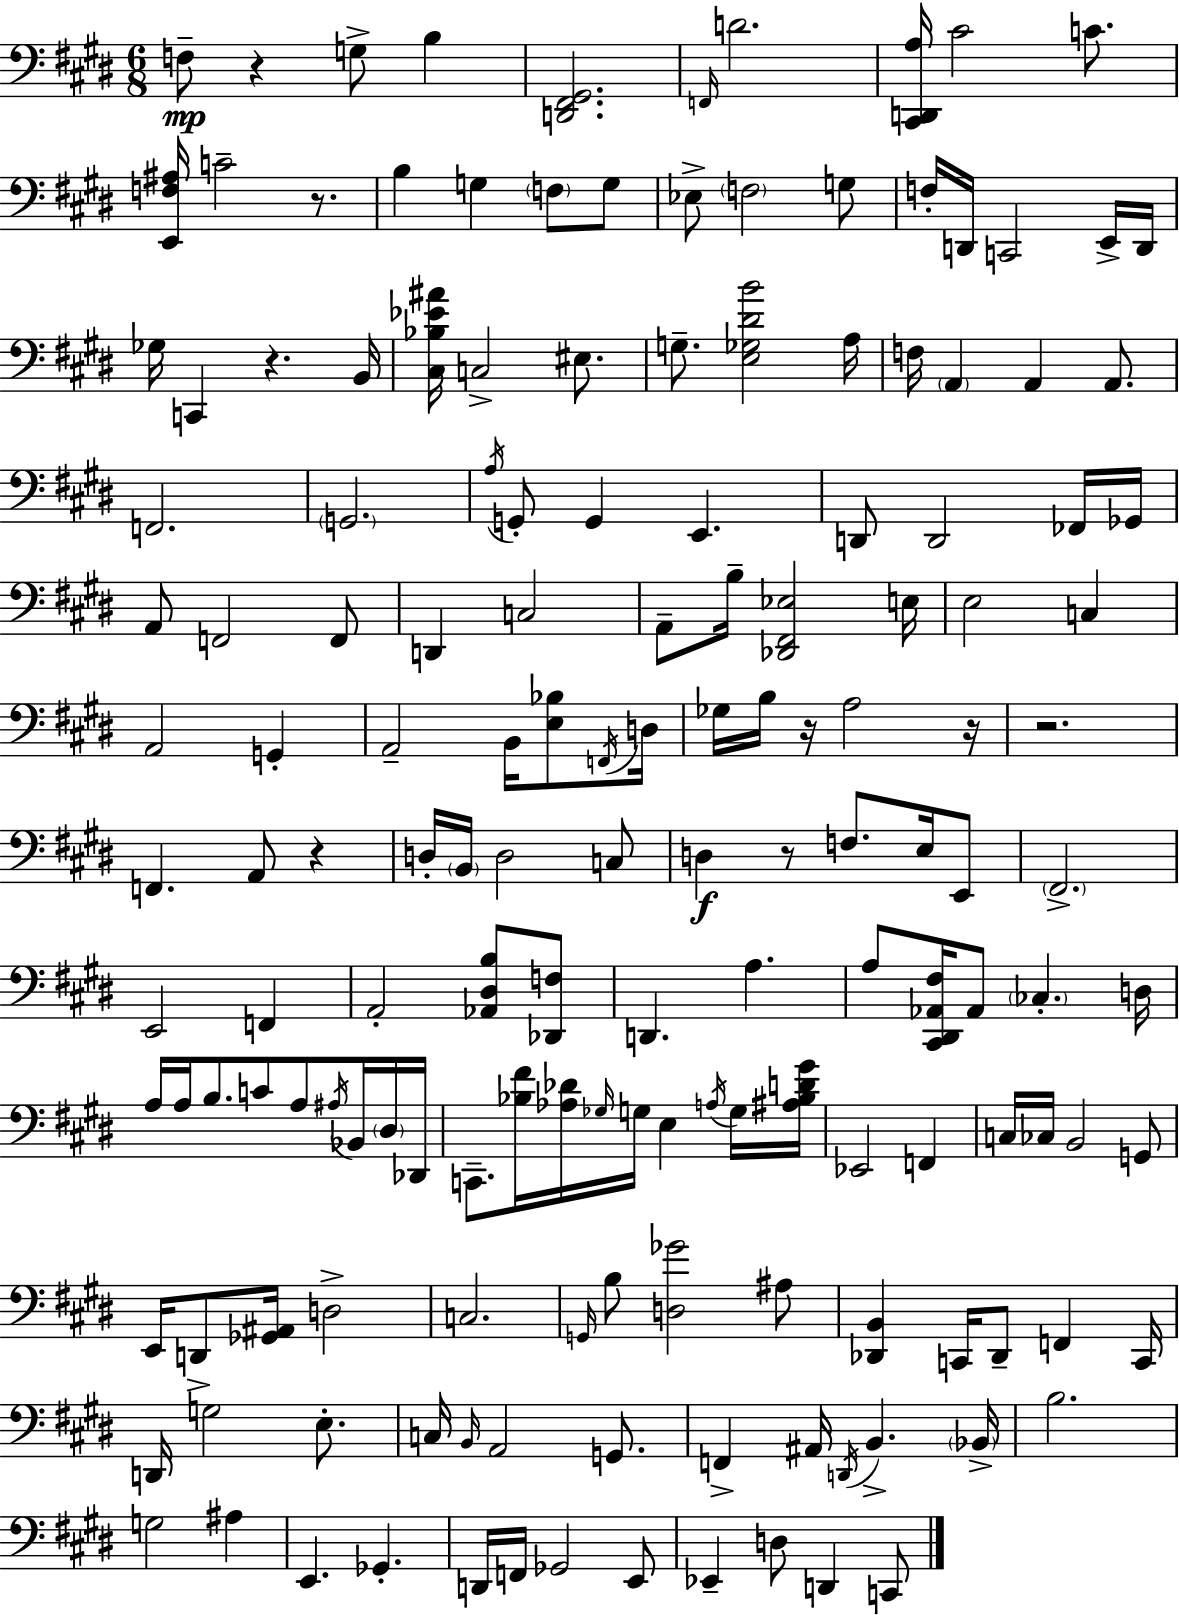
F3/e R/q G3/e B3/q [D2,F#2,G#2]/h. {F2/s} D4/h. [C#2,D2,A3]/s C#4/h C4/e. [E2,F3,A#3]/s C4/h R/e. B3/q G3/q F3/e G3/e Eb3/e F3/h G3/e F3/s D2/s C2/h E2/s D2/s Gb3/s C2/q R/q. B2/s [C#3,Bb3,Eb4,A#4]/s C3/h E#3/e. G3/e. [E3,Gb3,D#4,B4]/h A3/s F3/s A2/q A2/q A2/e. F2/h. G2/h. {A3/s} G2/e G2/q E2/q. D2/e D2/h Fb2/s Gb2/s A2/e F2/h F2/e D2/q C3/h A2/e B3/s [Db2,F#2,Eb3]/h E3/s E3/h C3/q A2/h G2/q A2/h B2/s [E3,Bb3]/e {F2/s} D3/s Gb3/s B3/s R/s A3/h R/s R/h. F2/q. A2/e R/q D3/s B2/s D3/h C3/e D3/q R/e F3/e. E3/s E2/e F#2/h. E2/h F2/q A2/h [Ab2,D#3,B3]/e [Db2,F3]/e D2/q. A3/q. A3/e [C#2,D#2,Ab2,F#3]/s Ab2/e Cb3/q. D3/s A3/s A3/s B3/e. C4/e A3/e {A#3/s} Bb2/s D#3/s Db2/s C2/e. [Bb3,F#4]/s [Ab3,Db4]/s {Gb3/s} G3/s E3/q {A3/s} G3/s [A#3,Bb3,D4,G#4]/s Eb2/h F2/q C3/s Cb3/s B2/h G2/e E2/s D2/e [Gb2,A#2]/s D3/h C3/h. {G2/s} B3/e [D3,Gb4]/h A#3/e [Db2,B2]/q C2/s Db2/e F2/q C2/s D2/s G3/h E3/e. C3/s {B2/s} A2/h G2/e. F2/q A#2/s {D2/s} B2/q. Bb2/s B3/h. G3/h A#3/q E2/q. Gb2/q. D2/s F2/s Gb2/h E2/e Eb2/q D3/e D2/q C2/e